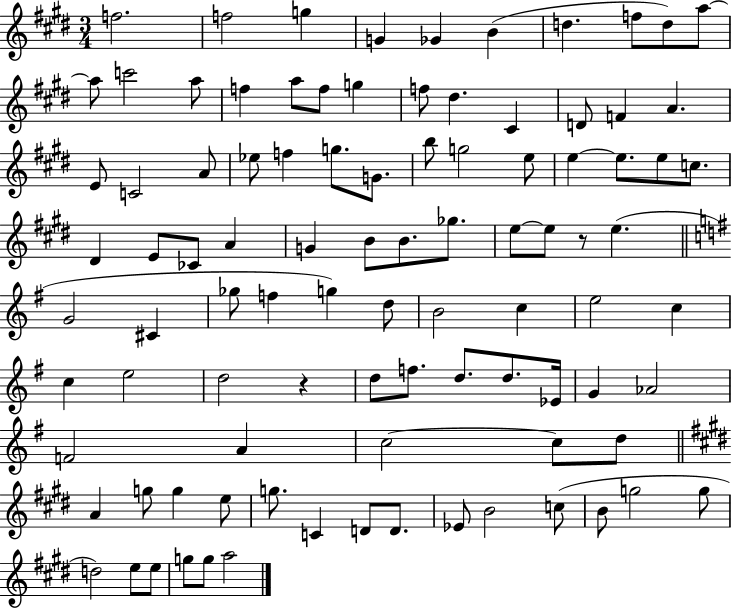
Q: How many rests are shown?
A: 2